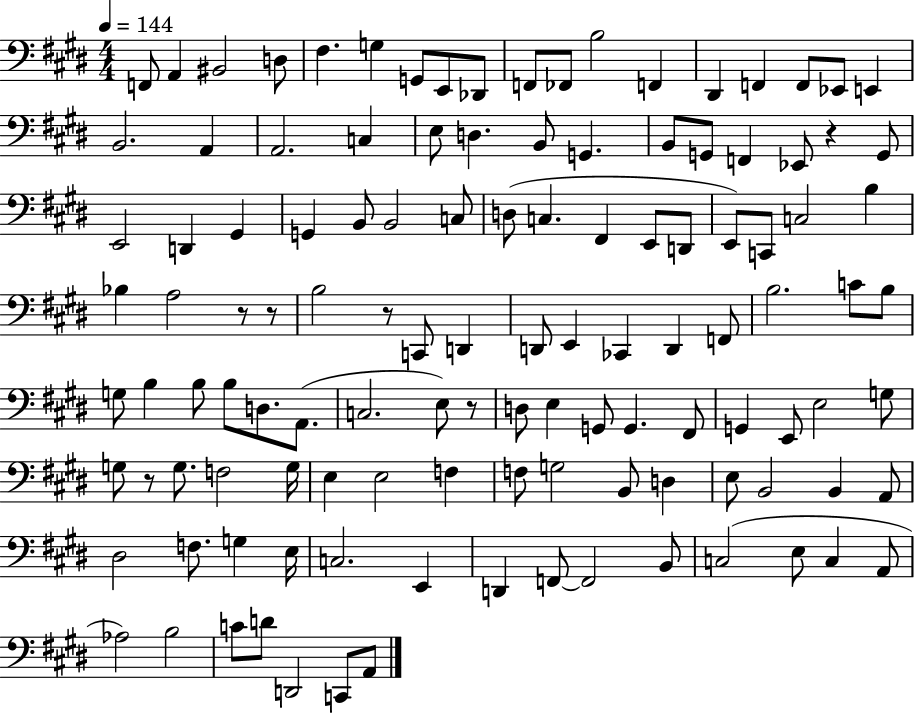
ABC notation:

X:1
T:
M:4/4
L:1/8
Q:1/4=144
K:E clef=bass
=F,, A,,2 ^B,,4 =D, | F,3 =G,2 =G,, E,, _D,, | =F,, _F,, B,4 =F,,2 | D,,2 =F,,2 =F,, _E,, =E,,2 |
B,,6 A,,2 | A,,6 =C,2 | E, =D,3 B,, =G,,3 | B,, =G,, =F,,2 _E,, z2 =G,, |
E,,4 =D,,2 G,,2 | =G,,2 B,, B,,4 =C, | (=D, =C,3 F,,2 E,, =D,, | E,,) =C,, =C,4 B,2 |
_B,2 A,4 z z | B,4 z =C,, =D,,2 | =D,, E,,2 _C,,2 =D,,2 =F,, | B,6 =C B, |
=G, B,2 B, B, =D,3/2 (A,,3/2 | =C,6 E,) z | =D, E,2 =G,, =G,,3 F,, | =G,,2 E,, E,4 =G, |
=G, z =G,3/2 =F,4 =G,/2 | E,2 E,4 =F,2 | =F, =G,4 B,, =D,2 | E, B,,4 B,,2 A,, |
D,4 =F,3/2 =G,2 E,/2 | =C,6 E,,2 | =D,,2 =F,,- =F,,4 B,, | (=C,4 E, =C,2 A,, |
_A,4) B,4 | =C =D =D,,4 =C,, A,, |]